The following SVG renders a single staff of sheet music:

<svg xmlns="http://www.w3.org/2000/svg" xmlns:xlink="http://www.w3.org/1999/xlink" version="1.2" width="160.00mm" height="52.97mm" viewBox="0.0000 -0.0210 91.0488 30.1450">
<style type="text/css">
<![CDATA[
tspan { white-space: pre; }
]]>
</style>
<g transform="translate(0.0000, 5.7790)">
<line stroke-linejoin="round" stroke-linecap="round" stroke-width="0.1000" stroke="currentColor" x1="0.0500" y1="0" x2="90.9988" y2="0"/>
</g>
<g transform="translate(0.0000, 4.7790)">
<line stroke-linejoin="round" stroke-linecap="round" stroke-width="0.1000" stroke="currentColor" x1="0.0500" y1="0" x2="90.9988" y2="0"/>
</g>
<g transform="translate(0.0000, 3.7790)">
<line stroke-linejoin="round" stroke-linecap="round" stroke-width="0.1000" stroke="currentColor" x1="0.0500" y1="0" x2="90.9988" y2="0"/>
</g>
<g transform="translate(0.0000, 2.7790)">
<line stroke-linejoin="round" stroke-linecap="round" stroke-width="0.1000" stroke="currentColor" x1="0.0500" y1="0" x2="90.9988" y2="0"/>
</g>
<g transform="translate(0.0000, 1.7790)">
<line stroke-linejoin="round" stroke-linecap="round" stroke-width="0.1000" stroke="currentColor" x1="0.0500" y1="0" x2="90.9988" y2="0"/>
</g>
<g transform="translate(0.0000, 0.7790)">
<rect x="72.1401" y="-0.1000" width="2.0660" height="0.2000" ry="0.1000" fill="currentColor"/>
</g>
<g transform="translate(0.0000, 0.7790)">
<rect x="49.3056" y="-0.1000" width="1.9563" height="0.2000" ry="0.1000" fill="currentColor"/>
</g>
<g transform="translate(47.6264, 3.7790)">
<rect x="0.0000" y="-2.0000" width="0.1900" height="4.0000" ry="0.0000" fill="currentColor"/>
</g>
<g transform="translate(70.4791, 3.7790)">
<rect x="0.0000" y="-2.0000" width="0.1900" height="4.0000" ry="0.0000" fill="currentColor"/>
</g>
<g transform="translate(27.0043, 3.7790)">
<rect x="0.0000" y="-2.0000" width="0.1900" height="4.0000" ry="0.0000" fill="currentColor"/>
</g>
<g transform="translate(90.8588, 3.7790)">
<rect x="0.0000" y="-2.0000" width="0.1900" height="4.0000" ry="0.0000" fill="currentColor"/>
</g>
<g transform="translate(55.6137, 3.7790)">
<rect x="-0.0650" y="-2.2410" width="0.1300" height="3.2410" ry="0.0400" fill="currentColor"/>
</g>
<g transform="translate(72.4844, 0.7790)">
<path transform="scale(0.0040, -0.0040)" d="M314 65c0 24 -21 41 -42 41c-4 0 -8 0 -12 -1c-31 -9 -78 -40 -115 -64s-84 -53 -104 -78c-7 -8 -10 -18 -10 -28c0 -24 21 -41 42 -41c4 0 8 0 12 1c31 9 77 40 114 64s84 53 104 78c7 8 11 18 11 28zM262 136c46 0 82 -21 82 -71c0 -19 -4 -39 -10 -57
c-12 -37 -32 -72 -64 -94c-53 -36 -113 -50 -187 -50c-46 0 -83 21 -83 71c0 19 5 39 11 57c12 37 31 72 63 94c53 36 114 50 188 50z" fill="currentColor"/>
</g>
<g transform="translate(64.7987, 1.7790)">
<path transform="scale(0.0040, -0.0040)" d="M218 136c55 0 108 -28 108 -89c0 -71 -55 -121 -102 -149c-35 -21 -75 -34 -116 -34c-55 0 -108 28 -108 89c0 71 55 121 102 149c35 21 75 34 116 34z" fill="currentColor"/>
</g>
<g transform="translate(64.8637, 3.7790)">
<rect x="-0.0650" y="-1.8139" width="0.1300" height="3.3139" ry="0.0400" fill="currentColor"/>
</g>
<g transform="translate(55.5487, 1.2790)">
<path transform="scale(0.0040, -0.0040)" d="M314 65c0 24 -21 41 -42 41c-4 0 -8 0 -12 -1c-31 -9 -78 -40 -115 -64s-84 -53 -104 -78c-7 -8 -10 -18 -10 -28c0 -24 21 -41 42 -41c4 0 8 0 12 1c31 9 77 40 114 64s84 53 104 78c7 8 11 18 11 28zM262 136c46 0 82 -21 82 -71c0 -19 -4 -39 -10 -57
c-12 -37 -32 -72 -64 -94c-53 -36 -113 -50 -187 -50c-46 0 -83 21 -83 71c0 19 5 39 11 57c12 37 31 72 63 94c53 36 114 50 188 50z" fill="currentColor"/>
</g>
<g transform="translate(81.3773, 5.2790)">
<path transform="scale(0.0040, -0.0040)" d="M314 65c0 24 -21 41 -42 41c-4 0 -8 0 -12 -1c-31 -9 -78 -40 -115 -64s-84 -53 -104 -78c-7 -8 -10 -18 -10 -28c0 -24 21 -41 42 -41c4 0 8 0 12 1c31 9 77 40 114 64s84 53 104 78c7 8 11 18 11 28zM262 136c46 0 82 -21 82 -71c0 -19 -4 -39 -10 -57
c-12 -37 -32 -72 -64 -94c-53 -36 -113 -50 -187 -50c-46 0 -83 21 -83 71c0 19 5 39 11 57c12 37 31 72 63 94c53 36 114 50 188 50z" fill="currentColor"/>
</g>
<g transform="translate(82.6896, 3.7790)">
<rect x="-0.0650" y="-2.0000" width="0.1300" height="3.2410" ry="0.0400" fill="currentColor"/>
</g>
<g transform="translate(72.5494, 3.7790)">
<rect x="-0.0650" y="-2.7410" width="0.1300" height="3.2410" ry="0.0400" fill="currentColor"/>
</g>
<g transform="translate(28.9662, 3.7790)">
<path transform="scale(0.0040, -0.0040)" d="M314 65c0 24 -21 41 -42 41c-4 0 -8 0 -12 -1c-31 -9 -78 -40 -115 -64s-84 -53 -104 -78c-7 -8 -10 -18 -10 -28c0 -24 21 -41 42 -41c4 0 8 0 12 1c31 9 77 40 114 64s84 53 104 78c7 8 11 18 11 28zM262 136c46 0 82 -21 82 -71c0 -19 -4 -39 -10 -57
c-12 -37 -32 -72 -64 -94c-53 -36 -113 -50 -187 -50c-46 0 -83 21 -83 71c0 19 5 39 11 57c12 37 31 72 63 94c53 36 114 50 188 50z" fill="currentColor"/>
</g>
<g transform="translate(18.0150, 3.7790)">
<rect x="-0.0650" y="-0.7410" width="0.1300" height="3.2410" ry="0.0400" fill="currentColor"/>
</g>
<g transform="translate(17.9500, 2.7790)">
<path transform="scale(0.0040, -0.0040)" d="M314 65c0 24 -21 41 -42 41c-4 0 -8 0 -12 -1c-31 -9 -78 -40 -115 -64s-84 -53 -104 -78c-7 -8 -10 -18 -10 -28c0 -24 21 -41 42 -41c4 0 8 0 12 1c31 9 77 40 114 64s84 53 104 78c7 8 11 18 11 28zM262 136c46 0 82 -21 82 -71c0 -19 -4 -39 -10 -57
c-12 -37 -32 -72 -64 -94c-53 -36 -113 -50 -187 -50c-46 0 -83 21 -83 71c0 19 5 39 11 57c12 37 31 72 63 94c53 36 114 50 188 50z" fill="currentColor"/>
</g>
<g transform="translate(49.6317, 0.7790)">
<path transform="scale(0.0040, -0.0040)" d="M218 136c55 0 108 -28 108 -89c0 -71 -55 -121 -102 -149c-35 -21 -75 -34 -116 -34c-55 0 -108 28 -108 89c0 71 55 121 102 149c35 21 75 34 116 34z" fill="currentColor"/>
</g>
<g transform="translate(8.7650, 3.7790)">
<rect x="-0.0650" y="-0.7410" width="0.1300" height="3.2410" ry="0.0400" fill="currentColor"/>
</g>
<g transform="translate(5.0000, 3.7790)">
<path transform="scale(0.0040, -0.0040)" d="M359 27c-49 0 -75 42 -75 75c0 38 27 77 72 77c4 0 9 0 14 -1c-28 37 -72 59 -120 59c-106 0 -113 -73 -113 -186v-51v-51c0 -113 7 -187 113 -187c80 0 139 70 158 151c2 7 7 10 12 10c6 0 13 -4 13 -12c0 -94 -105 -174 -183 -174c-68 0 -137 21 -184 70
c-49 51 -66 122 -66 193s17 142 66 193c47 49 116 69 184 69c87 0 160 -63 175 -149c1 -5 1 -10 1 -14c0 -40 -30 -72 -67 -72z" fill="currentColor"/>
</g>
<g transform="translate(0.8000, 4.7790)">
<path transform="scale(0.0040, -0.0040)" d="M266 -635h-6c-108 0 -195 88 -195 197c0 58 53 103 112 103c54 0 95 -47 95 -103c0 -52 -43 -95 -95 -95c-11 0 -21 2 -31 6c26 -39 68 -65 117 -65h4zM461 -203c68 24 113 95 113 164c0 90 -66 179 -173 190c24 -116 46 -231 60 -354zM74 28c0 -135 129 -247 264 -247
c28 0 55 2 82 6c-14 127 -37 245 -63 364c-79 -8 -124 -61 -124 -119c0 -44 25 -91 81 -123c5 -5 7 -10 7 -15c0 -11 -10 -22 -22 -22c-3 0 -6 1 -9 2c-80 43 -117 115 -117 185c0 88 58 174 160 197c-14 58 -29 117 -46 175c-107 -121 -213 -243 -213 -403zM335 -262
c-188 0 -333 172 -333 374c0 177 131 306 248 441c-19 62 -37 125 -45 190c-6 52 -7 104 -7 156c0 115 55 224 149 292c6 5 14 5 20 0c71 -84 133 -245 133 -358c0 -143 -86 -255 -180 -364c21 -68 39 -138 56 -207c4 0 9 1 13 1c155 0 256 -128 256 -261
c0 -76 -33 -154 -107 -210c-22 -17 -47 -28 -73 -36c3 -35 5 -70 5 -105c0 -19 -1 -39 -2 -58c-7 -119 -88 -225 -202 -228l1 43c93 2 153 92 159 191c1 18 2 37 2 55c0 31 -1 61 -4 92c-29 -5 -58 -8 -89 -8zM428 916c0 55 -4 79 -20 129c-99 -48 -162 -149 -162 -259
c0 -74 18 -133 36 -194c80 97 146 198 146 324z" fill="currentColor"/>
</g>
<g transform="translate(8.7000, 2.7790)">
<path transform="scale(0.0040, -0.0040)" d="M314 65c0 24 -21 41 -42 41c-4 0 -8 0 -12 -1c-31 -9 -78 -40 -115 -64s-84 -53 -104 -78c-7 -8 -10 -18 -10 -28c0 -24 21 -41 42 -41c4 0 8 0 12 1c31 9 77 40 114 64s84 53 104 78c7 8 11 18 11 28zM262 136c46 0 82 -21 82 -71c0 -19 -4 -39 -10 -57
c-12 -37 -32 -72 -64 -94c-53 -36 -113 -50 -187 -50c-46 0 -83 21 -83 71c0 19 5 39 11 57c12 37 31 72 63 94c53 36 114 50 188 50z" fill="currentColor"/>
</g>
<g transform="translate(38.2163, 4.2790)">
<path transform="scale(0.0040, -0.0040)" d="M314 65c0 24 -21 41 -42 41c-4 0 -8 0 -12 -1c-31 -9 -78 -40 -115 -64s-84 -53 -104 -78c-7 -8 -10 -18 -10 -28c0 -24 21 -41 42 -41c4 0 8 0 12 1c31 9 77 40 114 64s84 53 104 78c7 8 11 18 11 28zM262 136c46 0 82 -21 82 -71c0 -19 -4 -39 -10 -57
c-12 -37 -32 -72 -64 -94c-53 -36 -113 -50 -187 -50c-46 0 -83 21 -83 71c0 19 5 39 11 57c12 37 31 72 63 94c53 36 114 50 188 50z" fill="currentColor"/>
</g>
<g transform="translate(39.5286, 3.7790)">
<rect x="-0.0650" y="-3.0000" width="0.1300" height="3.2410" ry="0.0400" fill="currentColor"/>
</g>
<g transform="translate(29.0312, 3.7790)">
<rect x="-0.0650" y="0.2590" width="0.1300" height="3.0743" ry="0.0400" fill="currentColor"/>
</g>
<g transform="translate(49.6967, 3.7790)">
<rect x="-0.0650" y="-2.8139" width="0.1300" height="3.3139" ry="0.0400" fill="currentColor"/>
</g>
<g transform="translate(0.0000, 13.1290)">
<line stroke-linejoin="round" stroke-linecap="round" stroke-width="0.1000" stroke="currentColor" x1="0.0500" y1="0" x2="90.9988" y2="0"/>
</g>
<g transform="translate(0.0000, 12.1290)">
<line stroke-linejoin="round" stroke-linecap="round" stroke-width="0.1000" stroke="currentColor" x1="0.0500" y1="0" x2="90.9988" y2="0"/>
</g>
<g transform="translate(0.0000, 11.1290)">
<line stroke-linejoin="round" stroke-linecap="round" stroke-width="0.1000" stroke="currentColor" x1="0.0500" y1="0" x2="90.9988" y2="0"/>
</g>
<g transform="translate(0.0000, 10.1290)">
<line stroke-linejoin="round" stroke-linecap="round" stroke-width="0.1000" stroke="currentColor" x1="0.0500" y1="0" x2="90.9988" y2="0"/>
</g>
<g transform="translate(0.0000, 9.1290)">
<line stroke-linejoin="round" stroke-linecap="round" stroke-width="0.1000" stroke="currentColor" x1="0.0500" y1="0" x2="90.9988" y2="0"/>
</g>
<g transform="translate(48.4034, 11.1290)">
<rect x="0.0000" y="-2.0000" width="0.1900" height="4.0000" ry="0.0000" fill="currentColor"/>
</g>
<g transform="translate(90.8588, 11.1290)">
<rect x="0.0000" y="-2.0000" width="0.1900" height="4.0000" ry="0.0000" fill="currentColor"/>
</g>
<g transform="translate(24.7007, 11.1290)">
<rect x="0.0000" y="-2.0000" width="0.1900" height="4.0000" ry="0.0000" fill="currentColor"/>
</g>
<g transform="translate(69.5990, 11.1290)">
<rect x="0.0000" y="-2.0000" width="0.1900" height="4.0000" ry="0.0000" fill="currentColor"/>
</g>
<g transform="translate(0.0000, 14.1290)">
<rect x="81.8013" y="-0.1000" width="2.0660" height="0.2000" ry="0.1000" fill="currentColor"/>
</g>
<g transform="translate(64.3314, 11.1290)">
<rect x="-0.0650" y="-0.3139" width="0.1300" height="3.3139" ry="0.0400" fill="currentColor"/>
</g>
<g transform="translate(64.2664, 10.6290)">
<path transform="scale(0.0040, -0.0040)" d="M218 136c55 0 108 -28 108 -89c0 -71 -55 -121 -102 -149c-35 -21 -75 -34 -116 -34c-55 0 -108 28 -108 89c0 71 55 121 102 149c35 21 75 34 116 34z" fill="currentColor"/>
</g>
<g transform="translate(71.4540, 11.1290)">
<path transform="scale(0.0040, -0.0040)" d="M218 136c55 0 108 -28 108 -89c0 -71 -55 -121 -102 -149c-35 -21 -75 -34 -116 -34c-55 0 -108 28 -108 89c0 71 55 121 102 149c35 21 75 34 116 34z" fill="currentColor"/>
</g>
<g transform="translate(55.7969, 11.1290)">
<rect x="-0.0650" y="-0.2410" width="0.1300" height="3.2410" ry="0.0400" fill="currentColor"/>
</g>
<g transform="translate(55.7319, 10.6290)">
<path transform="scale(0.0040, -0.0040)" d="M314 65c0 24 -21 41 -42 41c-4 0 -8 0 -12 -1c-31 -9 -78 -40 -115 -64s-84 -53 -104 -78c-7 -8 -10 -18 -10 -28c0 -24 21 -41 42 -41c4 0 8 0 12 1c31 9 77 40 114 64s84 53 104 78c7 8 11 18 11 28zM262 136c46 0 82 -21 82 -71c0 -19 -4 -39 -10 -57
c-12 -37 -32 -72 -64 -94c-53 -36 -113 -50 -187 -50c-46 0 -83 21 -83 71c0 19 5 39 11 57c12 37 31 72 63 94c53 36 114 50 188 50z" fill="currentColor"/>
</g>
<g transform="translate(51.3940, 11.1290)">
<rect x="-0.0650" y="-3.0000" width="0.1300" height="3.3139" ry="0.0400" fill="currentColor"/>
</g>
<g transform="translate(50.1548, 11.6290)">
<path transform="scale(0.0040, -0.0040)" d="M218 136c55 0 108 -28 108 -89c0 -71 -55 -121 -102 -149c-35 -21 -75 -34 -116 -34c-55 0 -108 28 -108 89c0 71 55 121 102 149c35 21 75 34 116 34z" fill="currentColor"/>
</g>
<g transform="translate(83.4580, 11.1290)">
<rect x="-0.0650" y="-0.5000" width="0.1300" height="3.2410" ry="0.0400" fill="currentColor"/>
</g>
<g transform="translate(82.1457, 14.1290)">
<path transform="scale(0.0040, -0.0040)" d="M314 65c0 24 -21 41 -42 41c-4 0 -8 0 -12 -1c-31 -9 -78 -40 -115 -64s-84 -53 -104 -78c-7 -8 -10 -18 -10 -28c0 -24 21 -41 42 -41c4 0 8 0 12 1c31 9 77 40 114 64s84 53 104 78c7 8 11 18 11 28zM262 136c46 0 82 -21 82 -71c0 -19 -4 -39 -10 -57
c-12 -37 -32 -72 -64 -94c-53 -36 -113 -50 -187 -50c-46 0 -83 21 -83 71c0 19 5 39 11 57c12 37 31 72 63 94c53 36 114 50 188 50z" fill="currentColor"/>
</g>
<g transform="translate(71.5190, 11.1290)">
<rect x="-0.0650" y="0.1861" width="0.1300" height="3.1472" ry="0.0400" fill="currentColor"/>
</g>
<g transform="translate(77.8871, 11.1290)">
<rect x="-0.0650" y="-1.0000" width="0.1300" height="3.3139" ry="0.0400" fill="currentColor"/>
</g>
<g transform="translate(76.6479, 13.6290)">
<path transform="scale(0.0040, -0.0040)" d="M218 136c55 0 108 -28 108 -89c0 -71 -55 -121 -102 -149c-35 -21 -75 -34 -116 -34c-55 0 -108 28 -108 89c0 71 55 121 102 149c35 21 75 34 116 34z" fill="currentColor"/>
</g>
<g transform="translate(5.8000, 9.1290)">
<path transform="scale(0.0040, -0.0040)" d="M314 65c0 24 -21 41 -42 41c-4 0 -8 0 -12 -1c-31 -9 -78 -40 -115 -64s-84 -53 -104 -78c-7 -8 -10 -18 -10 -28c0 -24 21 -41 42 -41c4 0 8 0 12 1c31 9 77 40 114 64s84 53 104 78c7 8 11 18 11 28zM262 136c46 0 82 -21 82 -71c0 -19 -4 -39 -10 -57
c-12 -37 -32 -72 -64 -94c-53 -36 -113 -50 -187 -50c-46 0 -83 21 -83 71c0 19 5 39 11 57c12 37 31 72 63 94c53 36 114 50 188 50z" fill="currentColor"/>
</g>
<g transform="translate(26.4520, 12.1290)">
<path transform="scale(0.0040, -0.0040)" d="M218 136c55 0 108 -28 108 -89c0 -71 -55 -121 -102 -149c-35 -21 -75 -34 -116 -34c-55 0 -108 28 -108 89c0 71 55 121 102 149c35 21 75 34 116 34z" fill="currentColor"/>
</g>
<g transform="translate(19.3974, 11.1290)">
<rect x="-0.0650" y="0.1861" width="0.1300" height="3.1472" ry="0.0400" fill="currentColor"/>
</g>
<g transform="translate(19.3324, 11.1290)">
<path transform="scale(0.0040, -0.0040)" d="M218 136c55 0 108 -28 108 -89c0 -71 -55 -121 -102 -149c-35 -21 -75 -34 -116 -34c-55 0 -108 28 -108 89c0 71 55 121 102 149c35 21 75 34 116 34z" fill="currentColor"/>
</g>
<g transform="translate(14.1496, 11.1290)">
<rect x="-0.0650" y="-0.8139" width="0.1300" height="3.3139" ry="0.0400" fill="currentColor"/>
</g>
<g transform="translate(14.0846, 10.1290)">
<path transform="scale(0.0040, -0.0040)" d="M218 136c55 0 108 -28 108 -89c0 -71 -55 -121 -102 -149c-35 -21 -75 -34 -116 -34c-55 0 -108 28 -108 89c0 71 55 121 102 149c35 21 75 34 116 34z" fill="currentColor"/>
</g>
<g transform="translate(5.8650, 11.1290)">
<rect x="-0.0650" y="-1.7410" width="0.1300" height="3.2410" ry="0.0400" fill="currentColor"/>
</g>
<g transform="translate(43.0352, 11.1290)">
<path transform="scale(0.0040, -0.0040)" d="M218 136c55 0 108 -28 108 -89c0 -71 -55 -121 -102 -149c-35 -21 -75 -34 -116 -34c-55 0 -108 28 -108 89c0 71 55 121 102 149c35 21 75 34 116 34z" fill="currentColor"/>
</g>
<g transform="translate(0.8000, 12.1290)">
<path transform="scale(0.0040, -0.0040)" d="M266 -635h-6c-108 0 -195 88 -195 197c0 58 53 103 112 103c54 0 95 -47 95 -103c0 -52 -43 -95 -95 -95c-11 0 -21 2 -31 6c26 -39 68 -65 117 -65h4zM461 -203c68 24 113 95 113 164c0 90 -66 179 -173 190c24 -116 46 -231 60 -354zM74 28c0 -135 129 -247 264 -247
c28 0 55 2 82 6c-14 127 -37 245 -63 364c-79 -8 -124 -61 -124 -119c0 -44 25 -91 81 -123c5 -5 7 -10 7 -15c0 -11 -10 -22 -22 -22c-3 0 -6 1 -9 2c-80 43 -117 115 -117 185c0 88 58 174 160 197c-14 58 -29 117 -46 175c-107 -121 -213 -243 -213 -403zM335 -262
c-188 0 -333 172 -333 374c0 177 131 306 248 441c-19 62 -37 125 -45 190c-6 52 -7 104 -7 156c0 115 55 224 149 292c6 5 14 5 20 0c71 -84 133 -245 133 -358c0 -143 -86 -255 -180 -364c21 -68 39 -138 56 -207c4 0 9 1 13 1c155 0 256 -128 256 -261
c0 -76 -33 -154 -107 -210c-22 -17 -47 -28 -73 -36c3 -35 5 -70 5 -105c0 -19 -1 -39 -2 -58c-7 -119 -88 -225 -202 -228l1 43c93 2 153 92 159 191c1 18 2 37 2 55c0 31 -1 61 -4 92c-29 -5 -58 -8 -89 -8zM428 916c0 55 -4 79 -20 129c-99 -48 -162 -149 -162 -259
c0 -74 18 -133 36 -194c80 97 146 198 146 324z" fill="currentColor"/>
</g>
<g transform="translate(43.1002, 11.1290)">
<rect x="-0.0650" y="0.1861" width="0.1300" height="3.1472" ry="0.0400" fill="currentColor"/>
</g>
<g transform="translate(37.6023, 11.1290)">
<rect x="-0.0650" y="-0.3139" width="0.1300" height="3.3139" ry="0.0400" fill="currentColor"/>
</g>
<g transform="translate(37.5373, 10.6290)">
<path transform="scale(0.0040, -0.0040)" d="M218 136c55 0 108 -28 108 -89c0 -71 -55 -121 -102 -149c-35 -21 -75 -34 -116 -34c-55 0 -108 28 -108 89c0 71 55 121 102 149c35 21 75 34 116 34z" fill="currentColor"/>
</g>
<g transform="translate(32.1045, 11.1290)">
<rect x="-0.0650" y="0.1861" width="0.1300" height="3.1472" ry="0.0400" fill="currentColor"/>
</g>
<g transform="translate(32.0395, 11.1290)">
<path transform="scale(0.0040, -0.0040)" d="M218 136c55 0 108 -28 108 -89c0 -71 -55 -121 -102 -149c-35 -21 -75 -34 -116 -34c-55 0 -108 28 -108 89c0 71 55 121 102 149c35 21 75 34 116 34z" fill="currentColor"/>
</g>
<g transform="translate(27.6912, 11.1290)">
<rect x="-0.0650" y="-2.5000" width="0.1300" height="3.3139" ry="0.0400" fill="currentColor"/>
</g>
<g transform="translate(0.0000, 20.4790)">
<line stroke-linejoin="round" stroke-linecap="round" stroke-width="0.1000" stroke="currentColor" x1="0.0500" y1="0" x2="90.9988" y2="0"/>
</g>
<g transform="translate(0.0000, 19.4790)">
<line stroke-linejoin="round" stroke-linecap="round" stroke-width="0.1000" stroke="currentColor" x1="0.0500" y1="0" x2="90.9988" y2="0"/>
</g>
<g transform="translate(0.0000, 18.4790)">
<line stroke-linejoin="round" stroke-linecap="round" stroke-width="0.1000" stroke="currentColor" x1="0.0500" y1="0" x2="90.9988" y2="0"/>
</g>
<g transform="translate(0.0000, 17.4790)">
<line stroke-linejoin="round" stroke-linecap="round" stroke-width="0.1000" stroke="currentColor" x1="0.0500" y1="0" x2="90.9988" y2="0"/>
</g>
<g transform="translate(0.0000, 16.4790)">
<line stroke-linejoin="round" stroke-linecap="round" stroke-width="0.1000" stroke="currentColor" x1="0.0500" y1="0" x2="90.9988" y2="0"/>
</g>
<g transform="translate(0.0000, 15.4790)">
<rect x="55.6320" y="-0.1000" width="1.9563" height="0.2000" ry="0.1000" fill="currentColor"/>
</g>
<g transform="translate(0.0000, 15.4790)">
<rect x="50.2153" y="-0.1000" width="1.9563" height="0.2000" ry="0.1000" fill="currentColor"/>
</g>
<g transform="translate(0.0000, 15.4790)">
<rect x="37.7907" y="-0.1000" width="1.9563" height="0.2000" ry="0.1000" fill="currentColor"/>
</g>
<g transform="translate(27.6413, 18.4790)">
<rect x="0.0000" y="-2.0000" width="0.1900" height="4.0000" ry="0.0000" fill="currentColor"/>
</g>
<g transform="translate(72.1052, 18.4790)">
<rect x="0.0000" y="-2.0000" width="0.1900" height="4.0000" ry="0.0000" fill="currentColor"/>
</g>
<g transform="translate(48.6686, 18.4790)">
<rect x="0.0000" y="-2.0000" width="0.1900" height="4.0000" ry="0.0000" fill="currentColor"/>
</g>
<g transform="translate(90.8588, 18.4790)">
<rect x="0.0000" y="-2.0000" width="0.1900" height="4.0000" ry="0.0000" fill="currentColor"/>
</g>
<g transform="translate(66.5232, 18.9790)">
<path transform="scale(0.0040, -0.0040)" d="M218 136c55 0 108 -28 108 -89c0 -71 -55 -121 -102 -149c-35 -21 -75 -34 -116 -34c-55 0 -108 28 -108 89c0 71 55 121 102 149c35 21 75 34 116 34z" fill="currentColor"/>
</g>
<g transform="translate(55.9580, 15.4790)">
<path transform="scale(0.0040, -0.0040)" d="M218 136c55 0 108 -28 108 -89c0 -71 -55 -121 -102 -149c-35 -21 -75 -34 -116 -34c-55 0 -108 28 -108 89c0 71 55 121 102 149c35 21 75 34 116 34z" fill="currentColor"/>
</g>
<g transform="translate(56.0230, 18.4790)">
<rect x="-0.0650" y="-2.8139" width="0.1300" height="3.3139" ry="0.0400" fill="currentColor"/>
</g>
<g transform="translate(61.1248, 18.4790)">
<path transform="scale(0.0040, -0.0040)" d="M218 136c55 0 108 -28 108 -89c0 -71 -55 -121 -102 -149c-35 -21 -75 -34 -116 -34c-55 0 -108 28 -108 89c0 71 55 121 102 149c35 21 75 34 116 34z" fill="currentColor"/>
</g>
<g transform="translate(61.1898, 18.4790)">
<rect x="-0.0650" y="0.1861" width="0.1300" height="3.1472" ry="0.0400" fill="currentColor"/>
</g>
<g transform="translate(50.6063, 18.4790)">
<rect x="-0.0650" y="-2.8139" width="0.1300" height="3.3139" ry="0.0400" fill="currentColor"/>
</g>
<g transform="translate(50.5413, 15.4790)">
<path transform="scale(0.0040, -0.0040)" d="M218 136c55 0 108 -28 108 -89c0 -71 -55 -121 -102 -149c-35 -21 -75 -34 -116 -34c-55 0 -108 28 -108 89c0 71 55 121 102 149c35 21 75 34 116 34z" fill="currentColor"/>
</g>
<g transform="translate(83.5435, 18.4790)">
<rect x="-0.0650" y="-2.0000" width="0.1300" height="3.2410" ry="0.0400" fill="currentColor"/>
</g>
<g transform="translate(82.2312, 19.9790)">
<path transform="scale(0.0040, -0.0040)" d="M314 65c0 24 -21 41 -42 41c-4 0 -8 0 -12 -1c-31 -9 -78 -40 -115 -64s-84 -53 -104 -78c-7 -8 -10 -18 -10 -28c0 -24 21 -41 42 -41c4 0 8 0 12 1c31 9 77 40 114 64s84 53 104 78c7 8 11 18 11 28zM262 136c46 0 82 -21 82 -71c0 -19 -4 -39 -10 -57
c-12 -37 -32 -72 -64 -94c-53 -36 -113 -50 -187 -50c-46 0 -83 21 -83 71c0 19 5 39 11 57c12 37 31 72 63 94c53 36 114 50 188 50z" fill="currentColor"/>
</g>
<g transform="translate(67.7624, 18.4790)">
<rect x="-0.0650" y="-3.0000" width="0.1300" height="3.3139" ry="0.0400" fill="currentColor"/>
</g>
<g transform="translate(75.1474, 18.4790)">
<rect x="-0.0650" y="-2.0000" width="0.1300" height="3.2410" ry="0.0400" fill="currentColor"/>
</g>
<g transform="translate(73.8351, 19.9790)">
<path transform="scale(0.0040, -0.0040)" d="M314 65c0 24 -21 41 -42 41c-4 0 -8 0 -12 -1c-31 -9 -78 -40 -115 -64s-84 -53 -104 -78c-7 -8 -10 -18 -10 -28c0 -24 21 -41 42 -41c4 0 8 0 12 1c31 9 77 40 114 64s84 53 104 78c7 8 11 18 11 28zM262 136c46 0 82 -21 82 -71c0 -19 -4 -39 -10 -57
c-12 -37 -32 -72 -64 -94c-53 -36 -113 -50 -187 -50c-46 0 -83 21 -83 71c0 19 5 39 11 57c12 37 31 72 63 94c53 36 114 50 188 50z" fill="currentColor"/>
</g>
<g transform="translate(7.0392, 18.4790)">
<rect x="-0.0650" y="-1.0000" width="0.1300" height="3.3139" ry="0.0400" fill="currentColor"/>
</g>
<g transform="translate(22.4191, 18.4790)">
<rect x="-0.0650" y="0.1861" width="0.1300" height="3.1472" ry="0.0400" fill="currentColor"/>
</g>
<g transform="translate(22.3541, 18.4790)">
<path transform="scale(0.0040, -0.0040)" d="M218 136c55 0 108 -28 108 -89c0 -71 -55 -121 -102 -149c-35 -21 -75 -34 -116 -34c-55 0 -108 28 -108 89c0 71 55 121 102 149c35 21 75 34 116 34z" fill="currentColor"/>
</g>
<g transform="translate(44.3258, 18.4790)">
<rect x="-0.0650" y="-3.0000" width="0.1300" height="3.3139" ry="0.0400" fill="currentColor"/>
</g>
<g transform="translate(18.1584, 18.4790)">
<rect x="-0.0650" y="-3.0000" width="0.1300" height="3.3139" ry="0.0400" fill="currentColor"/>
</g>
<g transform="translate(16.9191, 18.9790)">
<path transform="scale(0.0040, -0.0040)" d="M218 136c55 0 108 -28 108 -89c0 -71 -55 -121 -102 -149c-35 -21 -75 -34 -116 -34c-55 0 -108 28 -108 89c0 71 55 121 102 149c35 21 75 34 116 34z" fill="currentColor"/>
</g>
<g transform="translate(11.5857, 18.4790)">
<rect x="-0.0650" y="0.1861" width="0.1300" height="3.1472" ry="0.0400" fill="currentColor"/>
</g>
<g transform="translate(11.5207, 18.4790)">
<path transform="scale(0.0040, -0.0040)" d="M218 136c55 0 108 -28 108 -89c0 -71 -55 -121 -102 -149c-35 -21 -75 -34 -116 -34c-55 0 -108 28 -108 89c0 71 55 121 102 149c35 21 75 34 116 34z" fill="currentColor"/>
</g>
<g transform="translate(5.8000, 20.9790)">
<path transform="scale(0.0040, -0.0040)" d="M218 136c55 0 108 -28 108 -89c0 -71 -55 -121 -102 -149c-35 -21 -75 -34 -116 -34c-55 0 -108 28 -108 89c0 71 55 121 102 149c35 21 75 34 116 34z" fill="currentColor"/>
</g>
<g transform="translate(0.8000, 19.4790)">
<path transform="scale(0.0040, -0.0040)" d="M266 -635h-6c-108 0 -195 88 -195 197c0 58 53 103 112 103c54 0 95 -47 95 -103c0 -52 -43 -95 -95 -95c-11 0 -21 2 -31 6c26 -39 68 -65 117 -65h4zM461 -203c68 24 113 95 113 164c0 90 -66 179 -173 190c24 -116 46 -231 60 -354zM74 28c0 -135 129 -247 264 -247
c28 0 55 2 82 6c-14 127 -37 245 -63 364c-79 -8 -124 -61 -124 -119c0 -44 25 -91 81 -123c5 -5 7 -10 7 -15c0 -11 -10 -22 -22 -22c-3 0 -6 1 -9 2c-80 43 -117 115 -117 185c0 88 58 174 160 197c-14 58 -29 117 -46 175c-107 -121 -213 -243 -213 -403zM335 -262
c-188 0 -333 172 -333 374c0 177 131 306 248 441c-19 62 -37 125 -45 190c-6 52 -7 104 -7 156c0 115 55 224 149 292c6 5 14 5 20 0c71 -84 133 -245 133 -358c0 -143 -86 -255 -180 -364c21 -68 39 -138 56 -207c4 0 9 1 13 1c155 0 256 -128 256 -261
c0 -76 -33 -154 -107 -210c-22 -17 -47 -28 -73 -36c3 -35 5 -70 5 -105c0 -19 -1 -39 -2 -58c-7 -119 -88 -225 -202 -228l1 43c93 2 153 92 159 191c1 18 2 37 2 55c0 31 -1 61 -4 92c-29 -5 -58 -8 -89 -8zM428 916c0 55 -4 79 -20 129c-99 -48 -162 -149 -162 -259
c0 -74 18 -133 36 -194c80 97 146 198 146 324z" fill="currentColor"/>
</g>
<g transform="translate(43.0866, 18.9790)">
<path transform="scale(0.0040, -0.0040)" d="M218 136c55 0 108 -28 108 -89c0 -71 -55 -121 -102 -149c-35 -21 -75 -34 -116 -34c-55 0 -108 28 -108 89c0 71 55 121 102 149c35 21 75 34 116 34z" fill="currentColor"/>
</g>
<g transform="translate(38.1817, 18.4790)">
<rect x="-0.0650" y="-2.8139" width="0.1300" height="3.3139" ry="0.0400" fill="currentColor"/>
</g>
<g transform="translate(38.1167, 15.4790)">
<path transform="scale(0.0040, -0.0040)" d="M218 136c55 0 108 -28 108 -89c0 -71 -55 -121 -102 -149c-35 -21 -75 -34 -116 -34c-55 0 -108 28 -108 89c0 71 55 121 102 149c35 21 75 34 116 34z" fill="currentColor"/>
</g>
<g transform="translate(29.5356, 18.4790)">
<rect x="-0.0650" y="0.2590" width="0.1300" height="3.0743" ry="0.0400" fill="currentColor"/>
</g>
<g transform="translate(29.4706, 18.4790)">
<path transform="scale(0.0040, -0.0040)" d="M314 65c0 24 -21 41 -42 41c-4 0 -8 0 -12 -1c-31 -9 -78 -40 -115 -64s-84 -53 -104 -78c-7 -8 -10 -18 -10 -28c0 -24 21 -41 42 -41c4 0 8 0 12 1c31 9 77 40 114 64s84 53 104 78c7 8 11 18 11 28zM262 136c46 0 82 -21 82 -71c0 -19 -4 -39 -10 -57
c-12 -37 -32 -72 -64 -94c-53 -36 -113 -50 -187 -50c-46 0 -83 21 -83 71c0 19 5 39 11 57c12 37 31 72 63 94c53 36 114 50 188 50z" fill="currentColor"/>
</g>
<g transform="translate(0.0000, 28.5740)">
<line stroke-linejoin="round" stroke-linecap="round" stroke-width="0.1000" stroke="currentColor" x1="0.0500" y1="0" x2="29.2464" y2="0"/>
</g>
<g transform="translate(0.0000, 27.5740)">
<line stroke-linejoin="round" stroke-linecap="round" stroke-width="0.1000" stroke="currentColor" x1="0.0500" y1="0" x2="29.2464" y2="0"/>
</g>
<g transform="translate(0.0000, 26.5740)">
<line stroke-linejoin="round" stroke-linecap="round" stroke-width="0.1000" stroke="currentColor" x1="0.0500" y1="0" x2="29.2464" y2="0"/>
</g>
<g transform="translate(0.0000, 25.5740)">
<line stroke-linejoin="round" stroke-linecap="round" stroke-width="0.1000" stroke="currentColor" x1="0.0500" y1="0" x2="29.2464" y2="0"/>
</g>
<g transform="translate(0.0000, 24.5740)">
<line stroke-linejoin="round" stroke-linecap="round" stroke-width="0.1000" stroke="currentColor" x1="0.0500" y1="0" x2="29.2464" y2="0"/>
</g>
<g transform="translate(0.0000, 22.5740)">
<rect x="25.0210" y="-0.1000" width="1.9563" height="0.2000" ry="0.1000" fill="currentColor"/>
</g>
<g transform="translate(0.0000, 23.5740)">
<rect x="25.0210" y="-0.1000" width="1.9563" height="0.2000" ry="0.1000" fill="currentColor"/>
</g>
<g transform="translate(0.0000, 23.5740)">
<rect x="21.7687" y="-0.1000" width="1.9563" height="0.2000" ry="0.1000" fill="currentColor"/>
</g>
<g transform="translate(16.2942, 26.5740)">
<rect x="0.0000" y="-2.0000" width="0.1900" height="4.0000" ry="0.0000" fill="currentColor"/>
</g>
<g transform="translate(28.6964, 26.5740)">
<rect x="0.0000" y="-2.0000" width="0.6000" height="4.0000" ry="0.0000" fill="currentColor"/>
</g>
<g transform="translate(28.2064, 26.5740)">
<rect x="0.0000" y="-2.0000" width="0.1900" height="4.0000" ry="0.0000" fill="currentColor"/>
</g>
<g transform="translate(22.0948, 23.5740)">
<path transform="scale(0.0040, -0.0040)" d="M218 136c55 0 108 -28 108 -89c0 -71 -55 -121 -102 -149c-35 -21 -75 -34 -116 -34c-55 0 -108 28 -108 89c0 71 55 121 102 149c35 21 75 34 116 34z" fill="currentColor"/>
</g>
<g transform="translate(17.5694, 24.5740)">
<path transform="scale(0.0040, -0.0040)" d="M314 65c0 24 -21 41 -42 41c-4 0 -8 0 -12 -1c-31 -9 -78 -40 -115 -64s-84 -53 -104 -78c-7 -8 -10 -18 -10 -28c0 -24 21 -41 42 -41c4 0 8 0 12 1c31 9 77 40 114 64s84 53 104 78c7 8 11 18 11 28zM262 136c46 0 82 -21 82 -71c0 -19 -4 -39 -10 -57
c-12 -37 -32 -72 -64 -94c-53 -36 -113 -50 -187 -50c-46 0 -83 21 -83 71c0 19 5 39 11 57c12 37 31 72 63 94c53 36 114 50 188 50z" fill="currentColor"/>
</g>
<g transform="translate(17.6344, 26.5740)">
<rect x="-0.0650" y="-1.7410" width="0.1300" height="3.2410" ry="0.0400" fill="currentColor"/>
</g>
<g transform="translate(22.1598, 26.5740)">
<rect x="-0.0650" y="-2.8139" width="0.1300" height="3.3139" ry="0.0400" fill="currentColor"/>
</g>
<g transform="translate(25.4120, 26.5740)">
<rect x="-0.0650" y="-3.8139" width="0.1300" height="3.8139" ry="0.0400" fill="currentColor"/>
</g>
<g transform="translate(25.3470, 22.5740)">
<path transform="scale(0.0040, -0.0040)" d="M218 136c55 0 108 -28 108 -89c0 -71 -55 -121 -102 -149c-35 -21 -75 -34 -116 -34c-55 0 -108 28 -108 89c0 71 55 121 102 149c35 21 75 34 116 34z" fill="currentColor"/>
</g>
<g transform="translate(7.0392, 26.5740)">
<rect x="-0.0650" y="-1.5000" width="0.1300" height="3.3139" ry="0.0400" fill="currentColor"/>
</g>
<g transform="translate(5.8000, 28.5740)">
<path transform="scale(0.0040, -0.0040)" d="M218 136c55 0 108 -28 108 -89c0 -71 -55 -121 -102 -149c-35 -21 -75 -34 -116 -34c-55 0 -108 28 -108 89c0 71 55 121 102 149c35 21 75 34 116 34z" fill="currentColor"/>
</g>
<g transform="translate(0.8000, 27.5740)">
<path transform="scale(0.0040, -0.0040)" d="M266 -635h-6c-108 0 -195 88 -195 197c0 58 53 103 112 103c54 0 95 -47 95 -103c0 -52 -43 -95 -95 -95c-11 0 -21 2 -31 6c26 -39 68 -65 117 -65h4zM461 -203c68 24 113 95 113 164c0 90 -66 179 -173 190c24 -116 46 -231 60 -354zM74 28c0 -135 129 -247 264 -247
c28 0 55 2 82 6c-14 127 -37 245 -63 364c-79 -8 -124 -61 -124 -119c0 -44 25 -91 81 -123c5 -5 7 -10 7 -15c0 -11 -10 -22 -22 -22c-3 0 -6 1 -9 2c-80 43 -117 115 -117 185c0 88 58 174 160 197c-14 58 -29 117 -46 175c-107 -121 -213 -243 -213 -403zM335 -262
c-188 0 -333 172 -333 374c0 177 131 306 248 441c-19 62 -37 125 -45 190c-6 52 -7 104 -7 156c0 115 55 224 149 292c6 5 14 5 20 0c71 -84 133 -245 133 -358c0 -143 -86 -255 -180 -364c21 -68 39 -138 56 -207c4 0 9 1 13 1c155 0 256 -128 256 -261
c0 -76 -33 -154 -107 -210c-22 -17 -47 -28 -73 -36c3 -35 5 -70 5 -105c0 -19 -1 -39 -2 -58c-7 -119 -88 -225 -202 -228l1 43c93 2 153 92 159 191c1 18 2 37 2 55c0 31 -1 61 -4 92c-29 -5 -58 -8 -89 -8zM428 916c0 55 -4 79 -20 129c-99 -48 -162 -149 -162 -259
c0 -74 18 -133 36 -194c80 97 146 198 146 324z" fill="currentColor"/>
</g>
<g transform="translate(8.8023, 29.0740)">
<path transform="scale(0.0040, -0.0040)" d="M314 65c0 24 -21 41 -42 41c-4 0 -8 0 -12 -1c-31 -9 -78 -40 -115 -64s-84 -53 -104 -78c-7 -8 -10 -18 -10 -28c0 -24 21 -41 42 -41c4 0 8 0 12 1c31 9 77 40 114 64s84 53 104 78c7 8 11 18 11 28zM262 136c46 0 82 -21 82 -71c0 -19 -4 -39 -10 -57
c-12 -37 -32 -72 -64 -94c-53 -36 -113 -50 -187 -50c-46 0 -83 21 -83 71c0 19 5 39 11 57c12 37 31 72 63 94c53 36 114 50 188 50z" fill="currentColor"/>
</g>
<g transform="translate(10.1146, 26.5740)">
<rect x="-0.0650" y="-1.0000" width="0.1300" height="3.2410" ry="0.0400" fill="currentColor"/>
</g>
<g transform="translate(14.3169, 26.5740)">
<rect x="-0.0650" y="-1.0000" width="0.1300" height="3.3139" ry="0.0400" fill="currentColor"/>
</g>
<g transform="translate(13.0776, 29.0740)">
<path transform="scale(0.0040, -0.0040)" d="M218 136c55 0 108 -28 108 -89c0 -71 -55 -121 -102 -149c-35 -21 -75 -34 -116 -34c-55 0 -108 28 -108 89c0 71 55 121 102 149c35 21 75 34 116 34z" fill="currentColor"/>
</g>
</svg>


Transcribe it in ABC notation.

X:1
T:
M:C
L:1/8
K:C
d4 d4 | B4 A4 | a2 g4 f2 | a4 F4 |
f4 d2 B2 | G2 B2 c2 B2 | A2 c4 c2 | B2 D2 C4 |
D2 B2 A2 B2 | B4 a2 A2 | a2 a2 B2 A2 | F4 F4 |
E2 D4 D2 | f4 a2 c'2 |]